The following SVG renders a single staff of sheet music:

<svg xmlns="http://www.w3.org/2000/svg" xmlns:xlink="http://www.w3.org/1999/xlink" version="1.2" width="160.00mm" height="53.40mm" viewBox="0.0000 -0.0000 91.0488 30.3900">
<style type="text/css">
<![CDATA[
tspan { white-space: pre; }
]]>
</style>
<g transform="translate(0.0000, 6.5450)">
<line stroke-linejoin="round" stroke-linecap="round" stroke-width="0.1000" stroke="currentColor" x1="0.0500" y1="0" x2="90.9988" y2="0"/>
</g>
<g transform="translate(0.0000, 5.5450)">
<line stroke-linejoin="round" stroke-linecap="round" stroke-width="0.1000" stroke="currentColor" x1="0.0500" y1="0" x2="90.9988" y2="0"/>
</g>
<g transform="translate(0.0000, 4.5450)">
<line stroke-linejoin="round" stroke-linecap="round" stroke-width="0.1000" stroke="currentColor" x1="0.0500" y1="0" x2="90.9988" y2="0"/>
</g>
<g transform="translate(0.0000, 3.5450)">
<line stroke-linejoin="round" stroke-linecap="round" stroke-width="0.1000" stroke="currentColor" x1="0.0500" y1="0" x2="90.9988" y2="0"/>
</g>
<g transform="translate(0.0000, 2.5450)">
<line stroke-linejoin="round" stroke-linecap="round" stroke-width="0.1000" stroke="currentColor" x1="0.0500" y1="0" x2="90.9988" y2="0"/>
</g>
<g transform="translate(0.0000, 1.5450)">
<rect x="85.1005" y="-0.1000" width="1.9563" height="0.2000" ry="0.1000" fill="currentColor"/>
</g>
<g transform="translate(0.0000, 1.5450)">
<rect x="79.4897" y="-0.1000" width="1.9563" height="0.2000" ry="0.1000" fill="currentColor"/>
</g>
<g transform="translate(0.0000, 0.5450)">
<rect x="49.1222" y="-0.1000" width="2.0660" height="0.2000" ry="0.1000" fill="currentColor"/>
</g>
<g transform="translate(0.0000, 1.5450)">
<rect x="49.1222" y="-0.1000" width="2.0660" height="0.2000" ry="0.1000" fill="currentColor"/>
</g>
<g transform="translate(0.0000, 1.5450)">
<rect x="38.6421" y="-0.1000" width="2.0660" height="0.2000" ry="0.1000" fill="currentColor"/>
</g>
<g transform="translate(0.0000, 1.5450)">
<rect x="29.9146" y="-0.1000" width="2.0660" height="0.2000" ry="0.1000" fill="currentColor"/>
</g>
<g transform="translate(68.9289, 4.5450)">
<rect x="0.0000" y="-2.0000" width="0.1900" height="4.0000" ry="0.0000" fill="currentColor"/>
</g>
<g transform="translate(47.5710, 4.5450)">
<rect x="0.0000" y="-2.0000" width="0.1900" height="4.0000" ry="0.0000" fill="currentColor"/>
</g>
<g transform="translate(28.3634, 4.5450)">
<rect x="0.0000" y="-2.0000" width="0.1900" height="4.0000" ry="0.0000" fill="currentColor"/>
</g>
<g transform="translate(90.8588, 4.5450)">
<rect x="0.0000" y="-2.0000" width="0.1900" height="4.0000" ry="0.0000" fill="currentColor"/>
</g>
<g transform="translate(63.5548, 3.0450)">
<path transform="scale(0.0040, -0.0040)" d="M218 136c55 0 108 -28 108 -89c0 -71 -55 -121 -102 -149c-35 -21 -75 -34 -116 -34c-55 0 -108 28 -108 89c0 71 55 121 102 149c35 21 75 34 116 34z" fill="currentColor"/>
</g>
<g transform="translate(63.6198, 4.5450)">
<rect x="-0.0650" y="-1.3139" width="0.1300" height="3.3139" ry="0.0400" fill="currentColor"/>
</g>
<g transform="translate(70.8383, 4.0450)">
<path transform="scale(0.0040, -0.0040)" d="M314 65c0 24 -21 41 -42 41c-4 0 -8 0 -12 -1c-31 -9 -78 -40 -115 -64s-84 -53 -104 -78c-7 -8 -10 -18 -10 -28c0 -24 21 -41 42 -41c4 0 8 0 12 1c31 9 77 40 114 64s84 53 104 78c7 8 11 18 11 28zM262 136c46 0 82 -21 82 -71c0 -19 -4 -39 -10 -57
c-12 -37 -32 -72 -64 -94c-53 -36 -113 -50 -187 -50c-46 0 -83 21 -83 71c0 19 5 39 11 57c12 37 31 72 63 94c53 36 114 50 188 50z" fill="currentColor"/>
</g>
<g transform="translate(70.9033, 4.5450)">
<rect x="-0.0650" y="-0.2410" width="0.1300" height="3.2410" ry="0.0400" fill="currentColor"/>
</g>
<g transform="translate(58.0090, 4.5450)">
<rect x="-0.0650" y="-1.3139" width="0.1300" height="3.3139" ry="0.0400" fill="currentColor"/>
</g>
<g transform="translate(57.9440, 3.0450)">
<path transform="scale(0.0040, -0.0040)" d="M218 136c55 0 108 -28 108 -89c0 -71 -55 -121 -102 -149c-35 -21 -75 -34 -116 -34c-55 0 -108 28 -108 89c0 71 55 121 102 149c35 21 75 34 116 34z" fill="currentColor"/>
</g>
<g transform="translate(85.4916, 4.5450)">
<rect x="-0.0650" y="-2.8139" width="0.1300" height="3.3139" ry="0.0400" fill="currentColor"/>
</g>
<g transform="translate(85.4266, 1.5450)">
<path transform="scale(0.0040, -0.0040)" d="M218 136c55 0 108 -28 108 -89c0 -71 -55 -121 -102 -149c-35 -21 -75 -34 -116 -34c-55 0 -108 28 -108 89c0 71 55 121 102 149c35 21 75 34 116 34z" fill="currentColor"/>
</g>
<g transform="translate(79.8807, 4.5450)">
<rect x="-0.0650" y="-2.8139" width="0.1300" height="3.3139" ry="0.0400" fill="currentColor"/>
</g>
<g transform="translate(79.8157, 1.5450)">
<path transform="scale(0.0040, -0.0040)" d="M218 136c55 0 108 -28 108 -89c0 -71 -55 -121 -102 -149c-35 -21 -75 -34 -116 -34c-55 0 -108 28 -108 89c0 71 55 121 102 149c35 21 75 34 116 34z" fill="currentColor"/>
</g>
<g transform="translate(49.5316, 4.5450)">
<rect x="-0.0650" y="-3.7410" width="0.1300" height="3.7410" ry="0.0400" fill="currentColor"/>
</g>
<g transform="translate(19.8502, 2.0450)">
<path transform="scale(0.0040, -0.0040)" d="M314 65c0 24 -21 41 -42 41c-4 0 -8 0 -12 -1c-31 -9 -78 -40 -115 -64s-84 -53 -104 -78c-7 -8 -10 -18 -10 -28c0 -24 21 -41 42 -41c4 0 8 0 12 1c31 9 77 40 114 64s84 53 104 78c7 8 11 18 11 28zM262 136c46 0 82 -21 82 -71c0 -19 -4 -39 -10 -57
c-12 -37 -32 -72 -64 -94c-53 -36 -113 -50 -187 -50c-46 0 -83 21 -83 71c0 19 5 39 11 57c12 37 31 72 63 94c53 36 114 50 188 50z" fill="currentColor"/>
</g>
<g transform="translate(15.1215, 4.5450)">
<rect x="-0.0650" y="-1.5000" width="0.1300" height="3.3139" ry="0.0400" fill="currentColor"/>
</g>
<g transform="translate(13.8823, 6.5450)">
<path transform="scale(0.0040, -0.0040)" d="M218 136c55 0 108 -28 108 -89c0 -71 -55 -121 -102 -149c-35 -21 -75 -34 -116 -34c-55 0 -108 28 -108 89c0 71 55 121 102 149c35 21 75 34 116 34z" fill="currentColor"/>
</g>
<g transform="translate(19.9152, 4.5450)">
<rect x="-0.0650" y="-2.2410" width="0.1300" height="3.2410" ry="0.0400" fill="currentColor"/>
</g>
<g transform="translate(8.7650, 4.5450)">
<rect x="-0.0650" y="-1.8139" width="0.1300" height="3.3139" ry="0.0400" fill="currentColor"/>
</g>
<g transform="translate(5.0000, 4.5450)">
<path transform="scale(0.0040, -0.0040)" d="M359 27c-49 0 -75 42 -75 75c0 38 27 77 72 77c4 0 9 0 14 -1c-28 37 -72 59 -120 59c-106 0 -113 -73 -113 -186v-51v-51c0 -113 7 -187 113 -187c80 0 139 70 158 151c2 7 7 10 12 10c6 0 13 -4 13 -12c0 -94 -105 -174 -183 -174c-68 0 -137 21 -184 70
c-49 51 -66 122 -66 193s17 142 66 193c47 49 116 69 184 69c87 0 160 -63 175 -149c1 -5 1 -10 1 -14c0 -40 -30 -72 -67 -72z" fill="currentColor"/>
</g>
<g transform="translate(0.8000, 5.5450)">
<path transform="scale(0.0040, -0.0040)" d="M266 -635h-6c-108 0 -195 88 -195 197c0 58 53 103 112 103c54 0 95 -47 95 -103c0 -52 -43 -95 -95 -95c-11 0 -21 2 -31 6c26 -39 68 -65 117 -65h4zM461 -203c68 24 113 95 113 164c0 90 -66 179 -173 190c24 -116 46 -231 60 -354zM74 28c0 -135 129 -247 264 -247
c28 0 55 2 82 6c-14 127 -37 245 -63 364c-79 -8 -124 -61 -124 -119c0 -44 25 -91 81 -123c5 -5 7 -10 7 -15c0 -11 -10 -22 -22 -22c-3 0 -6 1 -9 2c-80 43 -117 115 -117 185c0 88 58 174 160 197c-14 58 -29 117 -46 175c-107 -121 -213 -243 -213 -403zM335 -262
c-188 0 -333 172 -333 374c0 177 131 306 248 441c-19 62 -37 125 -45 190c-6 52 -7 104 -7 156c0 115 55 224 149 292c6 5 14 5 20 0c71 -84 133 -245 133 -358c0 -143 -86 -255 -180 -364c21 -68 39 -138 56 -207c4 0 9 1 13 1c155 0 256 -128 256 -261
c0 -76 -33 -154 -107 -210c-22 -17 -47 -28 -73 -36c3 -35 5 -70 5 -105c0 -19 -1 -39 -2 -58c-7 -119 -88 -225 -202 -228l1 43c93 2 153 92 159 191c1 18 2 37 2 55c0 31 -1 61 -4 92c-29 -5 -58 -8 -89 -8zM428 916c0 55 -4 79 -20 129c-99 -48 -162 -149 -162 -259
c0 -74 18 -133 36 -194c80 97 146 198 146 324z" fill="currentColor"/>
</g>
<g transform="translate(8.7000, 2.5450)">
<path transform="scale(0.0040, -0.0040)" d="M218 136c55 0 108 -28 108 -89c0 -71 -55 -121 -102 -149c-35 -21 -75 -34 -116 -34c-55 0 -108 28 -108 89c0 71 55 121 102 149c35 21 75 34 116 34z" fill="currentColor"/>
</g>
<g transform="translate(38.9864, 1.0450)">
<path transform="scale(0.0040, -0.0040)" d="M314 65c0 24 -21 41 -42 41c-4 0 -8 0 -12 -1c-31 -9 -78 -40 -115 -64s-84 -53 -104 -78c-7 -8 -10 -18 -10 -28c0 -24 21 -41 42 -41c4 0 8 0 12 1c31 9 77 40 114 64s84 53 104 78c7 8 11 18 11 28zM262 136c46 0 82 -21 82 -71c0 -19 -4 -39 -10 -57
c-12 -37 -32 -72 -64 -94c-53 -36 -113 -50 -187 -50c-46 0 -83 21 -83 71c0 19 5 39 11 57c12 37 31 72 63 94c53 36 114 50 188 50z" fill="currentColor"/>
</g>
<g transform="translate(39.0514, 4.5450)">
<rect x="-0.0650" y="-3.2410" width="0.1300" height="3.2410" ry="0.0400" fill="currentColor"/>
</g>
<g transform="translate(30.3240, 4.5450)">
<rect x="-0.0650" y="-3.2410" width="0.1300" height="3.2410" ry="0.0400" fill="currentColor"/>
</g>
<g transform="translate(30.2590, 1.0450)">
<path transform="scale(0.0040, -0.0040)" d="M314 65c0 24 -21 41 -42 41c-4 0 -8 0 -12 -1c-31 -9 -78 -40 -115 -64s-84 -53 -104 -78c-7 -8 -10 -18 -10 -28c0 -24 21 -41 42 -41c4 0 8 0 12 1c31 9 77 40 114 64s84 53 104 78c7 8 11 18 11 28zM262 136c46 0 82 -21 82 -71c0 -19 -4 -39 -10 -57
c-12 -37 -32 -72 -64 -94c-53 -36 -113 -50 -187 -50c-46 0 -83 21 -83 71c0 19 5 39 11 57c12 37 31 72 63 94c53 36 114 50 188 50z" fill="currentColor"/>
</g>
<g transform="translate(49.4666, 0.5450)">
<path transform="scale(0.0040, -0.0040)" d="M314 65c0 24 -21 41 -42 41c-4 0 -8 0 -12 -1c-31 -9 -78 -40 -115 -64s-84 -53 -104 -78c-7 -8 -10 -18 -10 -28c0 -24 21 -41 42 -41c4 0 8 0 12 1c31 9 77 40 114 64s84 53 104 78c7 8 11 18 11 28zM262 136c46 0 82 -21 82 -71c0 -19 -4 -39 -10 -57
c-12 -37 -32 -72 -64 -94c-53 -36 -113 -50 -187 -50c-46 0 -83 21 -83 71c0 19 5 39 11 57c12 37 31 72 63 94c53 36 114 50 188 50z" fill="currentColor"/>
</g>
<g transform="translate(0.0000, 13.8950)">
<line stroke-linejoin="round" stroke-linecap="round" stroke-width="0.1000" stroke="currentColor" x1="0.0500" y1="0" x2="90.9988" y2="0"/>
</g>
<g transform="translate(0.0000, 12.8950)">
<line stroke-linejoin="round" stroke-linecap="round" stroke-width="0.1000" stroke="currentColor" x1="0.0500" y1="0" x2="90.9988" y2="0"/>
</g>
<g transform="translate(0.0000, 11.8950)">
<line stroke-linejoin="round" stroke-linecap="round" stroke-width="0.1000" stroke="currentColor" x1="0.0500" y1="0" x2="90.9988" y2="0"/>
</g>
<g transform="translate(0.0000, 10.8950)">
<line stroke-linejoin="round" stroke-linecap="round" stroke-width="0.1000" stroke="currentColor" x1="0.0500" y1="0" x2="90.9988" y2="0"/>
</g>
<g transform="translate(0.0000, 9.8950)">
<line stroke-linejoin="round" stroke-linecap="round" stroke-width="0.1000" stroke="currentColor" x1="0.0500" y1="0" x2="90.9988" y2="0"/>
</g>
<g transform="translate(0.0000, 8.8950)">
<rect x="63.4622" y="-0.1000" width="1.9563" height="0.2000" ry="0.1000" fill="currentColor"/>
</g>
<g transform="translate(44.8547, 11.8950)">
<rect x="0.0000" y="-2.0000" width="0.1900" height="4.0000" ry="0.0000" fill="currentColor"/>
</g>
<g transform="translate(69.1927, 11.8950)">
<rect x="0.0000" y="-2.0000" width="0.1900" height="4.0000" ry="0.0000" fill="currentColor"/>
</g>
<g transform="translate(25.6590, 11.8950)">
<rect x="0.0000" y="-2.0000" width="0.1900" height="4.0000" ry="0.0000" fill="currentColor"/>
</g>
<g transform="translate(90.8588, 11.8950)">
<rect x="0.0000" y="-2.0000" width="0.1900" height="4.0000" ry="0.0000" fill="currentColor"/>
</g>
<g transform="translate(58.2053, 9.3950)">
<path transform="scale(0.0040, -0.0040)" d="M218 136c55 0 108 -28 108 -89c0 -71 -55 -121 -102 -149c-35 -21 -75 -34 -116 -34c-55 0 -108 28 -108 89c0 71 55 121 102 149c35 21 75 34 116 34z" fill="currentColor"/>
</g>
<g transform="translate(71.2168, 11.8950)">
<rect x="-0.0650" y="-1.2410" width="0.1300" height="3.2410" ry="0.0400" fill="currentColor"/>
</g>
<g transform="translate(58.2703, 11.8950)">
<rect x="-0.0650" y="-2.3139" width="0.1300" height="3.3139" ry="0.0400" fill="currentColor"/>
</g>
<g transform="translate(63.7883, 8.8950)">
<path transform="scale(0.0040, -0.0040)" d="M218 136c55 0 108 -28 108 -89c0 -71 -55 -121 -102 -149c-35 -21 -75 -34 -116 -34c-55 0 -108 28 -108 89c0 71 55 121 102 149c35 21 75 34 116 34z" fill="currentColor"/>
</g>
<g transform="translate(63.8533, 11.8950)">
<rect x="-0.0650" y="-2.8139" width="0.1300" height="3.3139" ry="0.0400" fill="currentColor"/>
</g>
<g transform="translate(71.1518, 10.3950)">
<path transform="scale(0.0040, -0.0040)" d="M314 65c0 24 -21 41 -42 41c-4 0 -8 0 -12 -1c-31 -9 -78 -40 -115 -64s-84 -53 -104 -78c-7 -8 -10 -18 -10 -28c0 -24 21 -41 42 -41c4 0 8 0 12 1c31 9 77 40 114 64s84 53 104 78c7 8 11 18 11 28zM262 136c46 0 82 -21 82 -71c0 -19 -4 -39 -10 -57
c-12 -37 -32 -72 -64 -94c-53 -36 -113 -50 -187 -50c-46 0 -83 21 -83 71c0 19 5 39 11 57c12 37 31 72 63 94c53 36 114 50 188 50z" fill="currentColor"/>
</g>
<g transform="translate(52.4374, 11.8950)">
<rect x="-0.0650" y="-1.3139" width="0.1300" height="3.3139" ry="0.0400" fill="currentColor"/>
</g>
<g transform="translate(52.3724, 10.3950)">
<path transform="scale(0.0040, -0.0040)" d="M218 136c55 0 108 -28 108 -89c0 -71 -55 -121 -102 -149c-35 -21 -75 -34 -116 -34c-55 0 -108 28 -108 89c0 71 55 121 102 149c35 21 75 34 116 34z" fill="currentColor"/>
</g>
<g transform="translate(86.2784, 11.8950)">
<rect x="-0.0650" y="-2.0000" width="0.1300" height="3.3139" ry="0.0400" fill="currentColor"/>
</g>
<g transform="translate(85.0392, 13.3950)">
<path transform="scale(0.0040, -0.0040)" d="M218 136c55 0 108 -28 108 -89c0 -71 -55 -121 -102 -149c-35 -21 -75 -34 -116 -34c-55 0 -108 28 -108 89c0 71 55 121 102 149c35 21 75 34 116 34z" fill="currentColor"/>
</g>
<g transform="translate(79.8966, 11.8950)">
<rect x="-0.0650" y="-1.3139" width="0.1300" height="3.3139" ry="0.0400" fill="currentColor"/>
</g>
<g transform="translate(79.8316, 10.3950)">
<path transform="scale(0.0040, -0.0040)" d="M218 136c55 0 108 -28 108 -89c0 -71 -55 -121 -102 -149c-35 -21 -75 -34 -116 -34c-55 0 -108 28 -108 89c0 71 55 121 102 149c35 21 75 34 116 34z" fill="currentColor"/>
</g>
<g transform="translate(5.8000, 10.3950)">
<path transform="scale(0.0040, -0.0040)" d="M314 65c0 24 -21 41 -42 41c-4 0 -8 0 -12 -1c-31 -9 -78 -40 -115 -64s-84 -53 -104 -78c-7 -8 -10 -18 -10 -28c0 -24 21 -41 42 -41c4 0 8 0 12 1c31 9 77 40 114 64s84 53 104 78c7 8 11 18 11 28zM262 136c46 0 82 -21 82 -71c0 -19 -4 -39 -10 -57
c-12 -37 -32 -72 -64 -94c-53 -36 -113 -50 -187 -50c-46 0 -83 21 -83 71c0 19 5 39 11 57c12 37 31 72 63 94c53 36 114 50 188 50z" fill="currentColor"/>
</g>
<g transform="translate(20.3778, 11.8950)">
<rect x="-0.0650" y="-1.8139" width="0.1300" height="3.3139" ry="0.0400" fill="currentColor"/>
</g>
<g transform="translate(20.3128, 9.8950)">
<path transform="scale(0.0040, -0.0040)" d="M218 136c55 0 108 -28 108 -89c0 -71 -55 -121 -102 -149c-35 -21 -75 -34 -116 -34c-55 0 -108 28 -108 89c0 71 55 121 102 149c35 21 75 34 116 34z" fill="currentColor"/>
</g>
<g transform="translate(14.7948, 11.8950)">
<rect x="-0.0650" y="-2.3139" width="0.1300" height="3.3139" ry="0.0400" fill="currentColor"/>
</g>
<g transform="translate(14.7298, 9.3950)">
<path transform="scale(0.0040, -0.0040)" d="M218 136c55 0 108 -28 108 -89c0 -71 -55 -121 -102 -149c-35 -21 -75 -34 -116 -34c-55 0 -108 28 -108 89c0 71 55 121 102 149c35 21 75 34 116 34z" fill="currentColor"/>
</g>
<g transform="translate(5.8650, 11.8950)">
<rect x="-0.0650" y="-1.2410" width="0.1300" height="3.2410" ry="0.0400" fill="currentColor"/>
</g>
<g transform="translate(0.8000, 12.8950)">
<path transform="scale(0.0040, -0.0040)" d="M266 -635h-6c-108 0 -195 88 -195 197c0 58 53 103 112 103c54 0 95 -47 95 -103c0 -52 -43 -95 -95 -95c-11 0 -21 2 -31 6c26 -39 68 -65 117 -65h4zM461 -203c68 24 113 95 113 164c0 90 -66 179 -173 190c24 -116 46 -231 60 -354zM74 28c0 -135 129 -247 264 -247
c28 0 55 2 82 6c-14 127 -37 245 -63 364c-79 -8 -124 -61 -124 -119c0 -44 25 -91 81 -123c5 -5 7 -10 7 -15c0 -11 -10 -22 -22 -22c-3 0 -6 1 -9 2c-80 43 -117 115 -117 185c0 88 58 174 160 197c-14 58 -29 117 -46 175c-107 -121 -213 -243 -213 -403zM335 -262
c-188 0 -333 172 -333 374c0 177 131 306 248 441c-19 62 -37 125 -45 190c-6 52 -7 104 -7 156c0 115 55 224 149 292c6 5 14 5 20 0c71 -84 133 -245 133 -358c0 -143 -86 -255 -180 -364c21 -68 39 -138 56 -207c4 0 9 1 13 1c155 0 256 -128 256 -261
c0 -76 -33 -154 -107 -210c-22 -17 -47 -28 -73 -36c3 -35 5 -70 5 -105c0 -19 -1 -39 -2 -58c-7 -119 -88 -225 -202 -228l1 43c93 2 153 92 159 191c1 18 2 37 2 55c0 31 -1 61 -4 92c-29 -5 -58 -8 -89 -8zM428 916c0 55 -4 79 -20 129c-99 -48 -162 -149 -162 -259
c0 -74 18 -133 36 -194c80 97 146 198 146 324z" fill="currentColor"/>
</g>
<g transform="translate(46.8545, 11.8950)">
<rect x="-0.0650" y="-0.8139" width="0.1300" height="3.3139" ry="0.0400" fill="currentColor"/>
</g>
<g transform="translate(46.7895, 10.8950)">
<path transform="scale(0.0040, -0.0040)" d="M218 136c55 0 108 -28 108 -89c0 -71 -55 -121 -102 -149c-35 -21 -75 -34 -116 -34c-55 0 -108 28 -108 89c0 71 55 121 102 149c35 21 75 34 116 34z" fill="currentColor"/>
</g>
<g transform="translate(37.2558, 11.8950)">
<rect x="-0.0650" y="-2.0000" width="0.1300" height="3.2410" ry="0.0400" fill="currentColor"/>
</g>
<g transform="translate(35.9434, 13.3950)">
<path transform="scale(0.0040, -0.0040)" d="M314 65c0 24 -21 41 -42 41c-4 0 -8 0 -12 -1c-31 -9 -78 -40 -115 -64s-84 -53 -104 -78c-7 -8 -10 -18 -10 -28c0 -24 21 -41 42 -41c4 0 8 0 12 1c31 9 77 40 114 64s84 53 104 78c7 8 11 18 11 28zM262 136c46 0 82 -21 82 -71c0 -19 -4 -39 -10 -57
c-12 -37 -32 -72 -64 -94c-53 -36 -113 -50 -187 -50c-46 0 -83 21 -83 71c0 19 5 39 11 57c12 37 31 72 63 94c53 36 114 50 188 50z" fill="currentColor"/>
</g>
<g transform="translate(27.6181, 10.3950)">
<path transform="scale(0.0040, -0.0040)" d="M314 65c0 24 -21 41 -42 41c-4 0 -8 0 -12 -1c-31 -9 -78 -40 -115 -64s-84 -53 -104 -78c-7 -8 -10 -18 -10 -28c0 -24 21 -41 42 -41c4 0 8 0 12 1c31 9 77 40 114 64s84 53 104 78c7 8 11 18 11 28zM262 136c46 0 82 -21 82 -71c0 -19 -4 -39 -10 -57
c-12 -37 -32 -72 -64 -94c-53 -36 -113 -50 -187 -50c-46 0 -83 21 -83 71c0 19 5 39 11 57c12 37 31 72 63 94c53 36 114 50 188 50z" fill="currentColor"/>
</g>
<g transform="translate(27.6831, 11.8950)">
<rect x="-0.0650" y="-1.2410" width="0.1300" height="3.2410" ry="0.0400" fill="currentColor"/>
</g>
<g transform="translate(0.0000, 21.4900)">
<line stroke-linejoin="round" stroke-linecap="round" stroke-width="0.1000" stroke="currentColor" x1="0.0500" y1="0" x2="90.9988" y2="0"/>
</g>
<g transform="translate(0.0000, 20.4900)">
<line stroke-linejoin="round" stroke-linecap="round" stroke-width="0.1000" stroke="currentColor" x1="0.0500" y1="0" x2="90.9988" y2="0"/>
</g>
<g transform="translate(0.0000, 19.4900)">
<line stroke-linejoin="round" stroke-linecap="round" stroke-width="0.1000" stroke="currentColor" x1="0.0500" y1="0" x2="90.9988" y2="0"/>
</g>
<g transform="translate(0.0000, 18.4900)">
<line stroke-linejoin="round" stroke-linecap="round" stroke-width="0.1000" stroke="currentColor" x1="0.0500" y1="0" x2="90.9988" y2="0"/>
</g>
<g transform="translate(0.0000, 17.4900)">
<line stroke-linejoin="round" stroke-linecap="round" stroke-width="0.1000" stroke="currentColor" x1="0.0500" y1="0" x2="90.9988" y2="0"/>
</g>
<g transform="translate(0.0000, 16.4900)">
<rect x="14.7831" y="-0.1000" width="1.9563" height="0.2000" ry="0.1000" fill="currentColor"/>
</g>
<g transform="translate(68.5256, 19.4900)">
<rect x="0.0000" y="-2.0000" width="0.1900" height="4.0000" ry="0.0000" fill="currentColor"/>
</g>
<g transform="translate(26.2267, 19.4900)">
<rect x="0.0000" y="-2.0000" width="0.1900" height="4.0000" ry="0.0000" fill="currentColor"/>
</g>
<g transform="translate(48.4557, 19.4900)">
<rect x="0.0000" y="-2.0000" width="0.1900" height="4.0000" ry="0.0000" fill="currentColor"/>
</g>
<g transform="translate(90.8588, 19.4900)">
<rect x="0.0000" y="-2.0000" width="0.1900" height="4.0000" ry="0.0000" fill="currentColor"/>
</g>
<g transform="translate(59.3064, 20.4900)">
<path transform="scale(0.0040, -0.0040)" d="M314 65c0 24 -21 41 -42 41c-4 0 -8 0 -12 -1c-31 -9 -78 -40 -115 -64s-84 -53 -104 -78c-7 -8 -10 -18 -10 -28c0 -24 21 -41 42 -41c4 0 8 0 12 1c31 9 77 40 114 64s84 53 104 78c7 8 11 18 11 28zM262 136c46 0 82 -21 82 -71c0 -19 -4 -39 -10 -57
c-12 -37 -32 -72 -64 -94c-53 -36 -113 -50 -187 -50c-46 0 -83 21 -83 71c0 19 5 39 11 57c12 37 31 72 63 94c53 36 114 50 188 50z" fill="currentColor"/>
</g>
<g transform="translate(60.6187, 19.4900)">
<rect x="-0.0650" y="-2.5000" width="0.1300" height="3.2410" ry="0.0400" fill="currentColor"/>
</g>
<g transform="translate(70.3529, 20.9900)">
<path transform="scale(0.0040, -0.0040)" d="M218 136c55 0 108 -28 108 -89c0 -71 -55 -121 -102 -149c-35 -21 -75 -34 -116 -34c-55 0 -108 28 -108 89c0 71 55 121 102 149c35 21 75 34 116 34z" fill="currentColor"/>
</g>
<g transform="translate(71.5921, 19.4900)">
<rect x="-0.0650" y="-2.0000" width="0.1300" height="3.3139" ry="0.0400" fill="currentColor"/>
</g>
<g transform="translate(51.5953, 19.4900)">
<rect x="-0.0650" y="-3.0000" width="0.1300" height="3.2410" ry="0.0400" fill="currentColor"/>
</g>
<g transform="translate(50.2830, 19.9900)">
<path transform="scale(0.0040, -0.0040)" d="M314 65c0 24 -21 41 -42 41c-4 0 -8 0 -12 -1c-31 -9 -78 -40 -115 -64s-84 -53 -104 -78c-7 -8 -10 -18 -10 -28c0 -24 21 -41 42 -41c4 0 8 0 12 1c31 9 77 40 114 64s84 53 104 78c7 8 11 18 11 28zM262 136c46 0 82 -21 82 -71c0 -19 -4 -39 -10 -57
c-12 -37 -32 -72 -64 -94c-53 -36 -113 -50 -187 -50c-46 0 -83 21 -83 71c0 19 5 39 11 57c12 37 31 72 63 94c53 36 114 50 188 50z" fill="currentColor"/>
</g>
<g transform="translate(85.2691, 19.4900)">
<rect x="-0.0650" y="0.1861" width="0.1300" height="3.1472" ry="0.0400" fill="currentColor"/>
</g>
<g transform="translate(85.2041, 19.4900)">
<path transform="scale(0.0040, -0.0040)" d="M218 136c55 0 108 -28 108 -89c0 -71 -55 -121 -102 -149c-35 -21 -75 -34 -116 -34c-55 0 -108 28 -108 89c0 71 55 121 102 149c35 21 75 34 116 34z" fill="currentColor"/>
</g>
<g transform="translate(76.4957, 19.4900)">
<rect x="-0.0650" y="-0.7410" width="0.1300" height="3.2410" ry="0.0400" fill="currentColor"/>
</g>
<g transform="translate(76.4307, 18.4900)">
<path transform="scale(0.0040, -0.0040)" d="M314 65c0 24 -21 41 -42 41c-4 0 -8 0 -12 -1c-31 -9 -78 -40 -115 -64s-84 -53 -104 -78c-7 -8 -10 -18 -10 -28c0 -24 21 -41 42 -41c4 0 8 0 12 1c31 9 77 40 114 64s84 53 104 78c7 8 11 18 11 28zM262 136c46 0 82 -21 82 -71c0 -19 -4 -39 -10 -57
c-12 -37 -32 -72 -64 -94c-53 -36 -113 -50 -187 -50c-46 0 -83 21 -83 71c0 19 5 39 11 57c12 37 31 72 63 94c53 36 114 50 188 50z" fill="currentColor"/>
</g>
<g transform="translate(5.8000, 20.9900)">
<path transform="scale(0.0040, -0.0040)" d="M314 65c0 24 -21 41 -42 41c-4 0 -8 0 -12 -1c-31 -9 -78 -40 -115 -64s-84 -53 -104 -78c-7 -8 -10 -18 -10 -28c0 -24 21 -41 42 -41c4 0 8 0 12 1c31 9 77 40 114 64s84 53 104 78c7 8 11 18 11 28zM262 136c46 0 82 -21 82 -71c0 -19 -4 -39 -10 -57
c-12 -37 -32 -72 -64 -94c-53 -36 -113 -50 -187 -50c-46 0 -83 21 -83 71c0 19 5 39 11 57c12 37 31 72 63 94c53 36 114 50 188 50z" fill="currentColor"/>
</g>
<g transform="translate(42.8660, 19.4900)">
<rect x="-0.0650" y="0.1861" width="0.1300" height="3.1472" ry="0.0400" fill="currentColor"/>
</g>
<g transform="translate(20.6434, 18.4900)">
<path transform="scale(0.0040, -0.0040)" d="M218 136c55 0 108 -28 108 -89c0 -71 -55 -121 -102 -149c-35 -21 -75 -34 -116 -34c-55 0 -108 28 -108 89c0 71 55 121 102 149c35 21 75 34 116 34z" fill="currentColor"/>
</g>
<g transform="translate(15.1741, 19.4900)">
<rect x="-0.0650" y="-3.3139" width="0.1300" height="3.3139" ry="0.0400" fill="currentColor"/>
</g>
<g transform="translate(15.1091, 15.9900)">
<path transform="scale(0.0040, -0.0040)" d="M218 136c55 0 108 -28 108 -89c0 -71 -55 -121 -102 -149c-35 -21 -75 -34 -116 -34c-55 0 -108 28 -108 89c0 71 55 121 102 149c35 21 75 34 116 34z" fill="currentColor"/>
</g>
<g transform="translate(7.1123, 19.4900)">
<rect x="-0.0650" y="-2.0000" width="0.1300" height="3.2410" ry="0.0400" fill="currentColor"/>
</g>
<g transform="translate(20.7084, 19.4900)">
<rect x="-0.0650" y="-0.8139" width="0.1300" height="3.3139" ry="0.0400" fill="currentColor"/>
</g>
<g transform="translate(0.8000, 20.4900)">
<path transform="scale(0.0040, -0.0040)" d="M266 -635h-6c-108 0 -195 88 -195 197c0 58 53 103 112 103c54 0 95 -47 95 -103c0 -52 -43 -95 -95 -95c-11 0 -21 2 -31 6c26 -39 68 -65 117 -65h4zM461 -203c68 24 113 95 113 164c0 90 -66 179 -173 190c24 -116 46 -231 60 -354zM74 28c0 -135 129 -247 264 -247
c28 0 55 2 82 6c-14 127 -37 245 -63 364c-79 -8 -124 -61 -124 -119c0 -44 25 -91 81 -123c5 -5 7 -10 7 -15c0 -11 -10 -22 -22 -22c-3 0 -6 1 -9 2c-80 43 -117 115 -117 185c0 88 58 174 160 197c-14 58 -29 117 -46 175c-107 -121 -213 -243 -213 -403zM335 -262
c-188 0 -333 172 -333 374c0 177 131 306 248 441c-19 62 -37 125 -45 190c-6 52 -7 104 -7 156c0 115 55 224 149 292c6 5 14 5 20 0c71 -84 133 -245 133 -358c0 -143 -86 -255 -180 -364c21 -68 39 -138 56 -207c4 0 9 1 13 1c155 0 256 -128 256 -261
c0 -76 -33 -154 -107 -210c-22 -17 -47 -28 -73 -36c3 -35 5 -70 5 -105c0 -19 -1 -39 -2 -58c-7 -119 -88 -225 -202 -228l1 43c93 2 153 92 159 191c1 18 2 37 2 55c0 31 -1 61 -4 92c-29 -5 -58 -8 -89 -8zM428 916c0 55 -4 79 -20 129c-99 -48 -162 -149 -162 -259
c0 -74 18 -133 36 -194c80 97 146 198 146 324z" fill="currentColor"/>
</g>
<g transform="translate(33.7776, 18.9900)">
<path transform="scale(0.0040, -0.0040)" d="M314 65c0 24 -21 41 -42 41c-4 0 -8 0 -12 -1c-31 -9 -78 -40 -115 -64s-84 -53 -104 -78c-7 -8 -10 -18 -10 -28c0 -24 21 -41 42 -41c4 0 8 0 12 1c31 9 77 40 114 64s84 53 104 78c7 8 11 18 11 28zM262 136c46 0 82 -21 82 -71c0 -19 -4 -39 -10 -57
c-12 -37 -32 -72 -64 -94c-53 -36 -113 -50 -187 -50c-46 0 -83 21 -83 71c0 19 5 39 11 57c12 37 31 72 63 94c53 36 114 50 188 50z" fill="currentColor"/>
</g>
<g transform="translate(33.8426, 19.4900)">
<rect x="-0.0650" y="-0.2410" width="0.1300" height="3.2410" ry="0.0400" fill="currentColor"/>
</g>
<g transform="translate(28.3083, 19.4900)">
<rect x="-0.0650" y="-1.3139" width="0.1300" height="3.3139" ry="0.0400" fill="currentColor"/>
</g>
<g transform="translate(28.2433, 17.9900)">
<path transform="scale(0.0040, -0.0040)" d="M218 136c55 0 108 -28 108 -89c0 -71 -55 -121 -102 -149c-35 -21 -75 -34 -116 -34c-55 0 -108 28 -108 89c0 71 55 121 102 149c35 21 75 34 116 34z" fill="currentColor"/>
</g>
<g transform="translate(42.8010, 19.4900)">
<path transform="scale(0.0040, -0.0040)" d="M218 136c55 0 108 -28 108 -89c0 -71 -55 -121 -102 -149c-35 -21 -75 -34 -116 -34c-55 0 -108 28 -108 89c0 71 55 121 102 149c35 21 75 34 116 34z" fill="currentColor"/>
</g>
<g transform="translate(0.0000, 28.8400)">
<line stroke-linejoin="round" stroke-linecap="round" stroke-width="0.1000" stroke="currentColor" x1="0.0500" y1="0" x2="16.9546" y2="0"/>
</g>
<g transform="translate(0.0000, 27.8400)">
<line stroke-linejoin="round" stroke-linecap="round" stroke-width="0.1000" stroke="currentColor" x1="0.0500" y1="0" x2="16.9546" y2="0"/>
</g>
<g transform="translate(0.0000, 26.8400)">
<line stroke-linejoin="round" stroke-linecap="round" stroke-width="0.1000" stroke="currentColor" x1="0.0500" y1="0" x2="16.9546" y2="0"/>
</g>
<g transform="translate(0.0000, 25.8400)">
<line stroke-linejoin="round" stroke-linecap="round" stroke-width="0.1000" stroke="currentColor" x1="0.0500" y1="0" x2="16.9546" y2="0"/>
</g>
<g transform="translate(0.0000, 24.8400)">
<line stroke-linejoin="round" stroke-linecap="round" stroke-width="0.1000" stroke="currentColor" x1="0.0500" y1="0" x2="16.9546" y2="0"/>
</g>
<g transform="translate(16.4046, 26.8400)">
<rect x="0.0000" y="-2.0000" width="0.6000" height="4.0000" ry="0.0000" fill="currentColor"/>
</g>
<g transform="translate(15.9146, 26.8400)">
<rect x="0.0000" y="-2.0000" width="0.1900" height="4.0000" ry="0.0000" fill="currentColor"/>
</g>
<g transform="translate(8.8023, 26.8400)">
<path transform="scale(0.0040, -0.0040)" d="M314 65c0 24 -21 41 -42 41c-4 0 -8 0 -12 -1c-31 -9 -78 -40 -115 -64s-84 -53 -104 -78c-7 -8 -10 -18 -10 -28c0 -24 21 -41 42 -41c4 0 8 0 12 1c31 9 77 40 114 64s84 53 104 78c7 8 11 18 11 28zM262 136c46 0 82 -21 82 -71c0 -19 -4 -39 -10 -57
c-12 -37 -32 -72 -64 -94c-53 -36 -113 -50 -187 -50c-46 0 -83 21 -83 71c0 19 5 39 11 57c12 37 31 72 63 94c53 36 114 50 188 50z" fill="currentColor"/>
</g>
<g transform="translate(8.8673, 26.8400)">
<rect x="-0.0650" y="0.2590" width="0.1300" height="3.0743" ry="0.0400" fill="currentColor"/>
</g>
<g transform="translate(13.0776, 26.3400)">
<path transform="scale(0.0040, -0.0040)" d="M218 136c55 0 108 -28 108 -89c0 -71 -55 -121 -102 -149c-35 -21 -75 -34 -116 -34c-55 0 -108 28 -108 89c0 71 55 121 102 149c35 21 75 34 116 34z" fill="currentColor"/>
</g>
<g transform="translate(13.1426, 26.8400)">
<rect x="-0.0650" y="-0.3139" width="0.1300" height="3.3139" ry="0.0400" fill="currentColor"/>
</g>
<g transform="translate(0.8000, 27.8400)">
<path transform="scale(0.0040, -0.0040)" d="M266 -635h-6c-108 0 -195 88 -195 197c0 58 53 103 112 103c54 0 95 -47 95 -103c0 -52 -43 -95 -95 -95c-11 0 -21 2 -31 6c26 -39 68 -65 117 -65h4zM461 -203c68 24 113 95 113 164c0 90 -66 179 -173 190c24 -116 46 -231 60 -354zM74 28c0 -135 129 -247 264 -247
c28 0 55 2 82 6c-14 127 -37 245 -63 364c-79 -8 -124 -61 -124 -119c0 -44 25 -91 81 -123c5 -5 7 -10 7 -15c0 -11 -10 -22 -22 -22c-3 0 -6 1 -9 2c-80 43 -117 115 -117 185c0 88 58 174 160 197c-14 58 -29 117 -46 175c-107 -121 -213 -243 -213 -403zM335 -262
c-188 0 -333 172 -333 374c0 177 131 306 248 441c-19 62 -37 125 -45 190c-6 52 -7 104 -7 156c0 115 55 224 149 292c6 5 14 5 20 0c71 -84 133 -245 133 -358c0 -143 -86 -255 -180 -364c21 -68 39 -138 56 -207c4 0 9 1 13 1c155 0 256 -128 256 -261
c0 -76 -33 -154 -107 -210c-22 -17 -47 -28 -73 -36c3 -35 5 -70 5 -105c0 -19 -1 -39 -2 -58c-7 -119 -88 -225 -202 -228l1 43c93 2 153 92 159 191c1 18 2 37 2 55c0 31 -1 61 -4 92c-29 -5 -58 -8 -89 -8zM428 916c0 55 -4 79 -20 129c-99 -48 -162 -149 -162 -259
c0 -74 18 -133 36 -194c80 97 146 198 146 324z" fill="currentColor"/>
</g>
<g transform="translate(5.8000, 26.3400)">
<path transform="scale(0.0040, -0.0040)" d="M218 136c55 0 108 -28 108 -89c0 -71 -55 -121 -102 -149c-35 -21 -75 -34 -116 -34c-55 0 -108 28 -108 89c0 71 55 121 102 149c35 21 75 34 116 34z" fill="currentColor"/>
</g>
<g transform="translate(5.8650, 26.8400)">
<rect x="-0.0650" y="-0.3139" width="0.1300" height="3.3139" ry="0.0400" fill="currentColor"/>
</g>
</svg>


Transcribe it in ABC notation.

X:1
T:
M:C
L:1/8
K:C
f2 E2 g4 | b4 b4 | c'4 e2 e2 | c4 a2 a2 |
e4 g2 f2 | e4 F4 | d2 e2 g2 a2 | e4 e2 F2 |
F4 b2 d2 | e2 c4 B2 | A4 G4 | F2 d4 B2 |
c2 B4 c2 |]